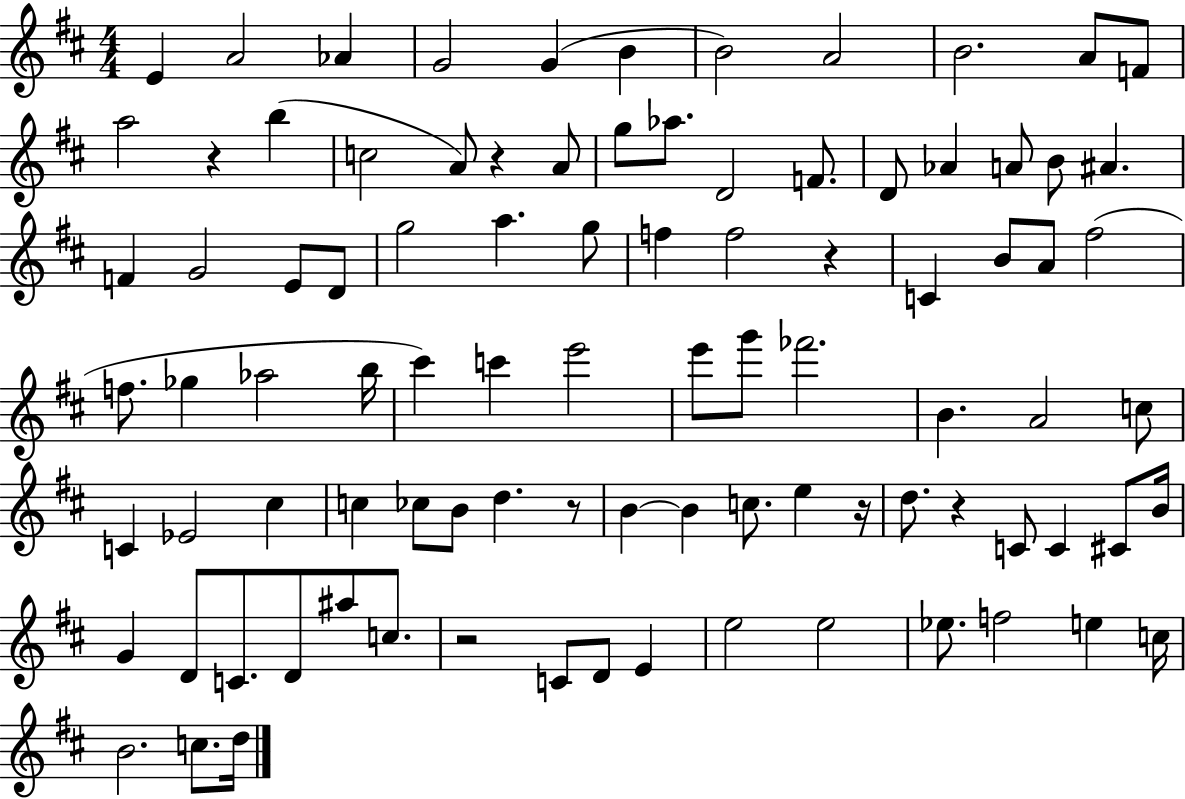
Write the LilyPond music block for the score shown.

{
  \clef treble
  \numericTimeSignature
  \time 4/4
  \key d \major
  e'4 a'2 aes'4 | g'2 g'4( b'4 | b'2) a'2 | b'2. a'8 f'8 | \break a''2 r4 b''4( | c''2 a'8) r4 a'8 | g''8 aes''8. d'2 f'8. | d'8 aes'4 a'8 b'8 ais'4. | \break f'4 g'2 e'8 d'8 | g''2 a''4. g''8 | f''4 f''2 r4 | c'4 b'8 a'8 fis''2( | \break f''8. ges''4 aes''2 b''16 | cis'''4) c'''4 e'''2 | e'''8 g'''8 fes'''2. | b'4. a'2 c''8 | \break c'4 ees'2 cis''4 | c''4 ces''8 b'8 d''4. r8 | b'4~ b'4 c''8. e''4 r16 | d''8. r4 c'8 c'4 cis'8 b'16 | \break g'4 d'8 c'8. d'8 ais''8 c''8. | r2 c'8 d'8 e'4 | e''2 e''2 | ees''8. f''2 e''4 c''16 | \break b'2. c''8. d''16 | \bar "|."
}